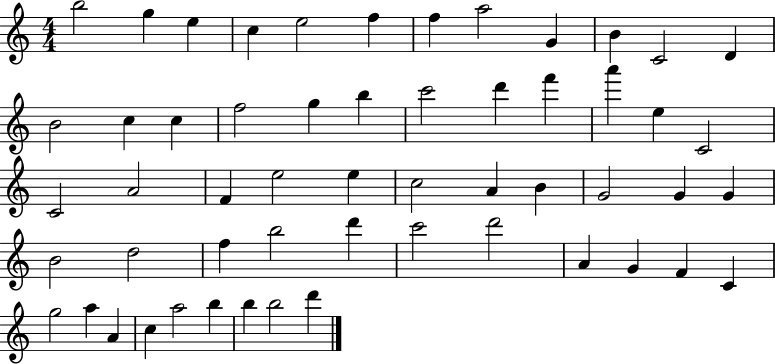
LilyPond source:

{
  \clef treble
  \numericTimeSignature
  \time 4/4
  \key c \major
  b''2 g''4 e''4 | c''4 e''2 f''4 | f''4 a''2 g'4 | b'4 c'2 d'4 | \break b'2 c''4 c''4 | f''2 g''4 b''4 | c'''2 d'''4 f'''4 | a'''4 e''4 c'2 | \break c'2 a'2 | f'4 e''2 e''4 | c''2 a'4 b'4 | g'2 g'4 g'4 | \break b'2 d''2 | f''4 b''2 d'''4 | c'''2 d'''2 | a'4 g'4 f'4 c'4 | \break g''2 a''4 a'4 | c''4 a''2 b''4 | b''4 b''2 d'''4 | \bar "|."
}